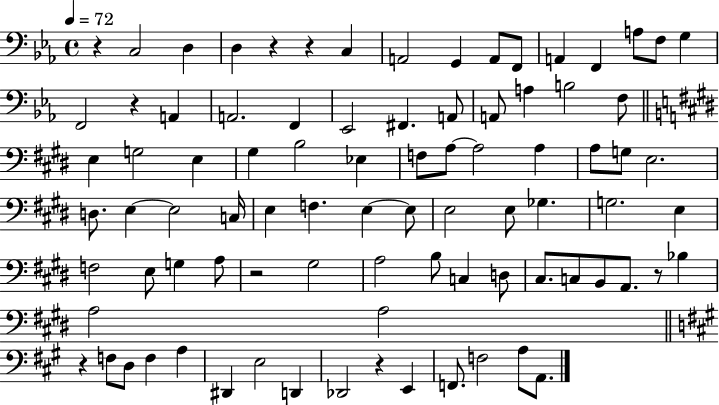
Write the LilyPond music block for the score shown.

{
  \clef bass
  \time 4/4
  \defaultTimeSignature
  \key ees \major
  \tempo 4 = 72
  r4 c2 d4 | d4 r4 r4 c4 | a,2 g,4 a,8 f,8 | a,4 f,4 a8 f8 g4 | \break f,2 r4 a,4 | a,2. f,4 | ees,2 fis,4. a,8 | a,8 a4 b2 f8 | \break \bar "||" \break \key e \major e4 g2 e4 | gis4 b2 ees4 | f8 a8~ a2 a4 | a8 g8 e2. | \break d8. e4~ e2 c16 | e4 f4. e4~ e8 | e2 e8 ges4. | g2. e4 | \break f2 e8 g4 a8 | r2 gis2 | a2 b8 c4 d8 | cis8. c8 b,8 a,8. r8 bes4 | \break a2 a2 | \bar "||" \break \key a \major r4 f8 d8 f4 a4 | dis,4 e2 d,4 | des,2 r4 e,4 | f,8. f2 a8 a,8. | \break \bar "|."
}